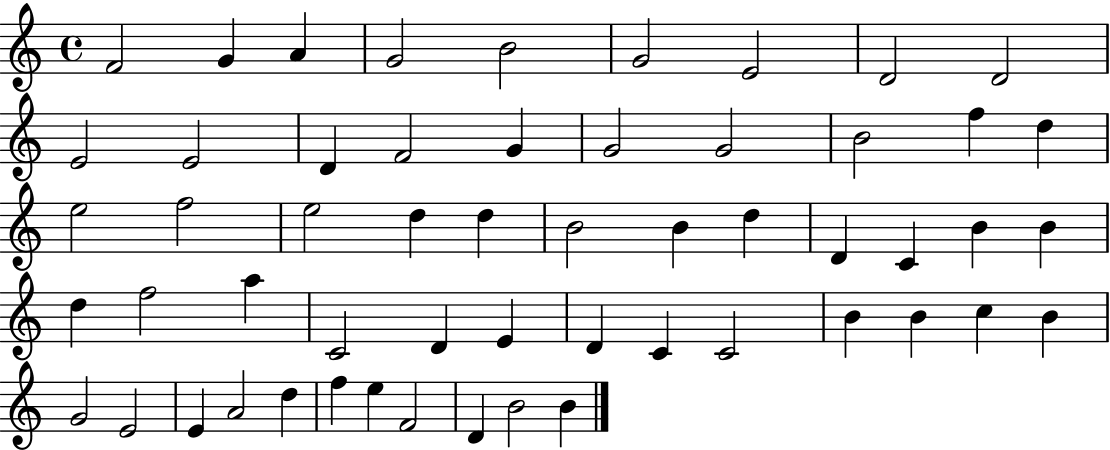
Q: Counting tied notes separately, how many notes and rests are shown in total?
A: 55